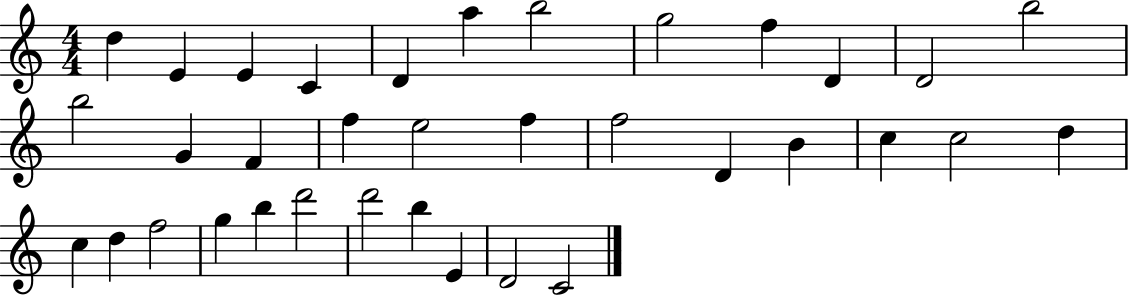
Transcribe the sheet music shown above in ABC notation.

X:1
T:
M:4/4
L:1/8
K:C
d2 E2 E2 C2 | D2 a2 b4 | g4 f2 D2 | D4 b4 |
b4 G2 F2 | f2 e4 f2 | f4 D2 B2 | c2 c4 d2 |
c2 d2 f4 | g2 b2 d'4 | d'4 b2 E2 | D4 C4 |]